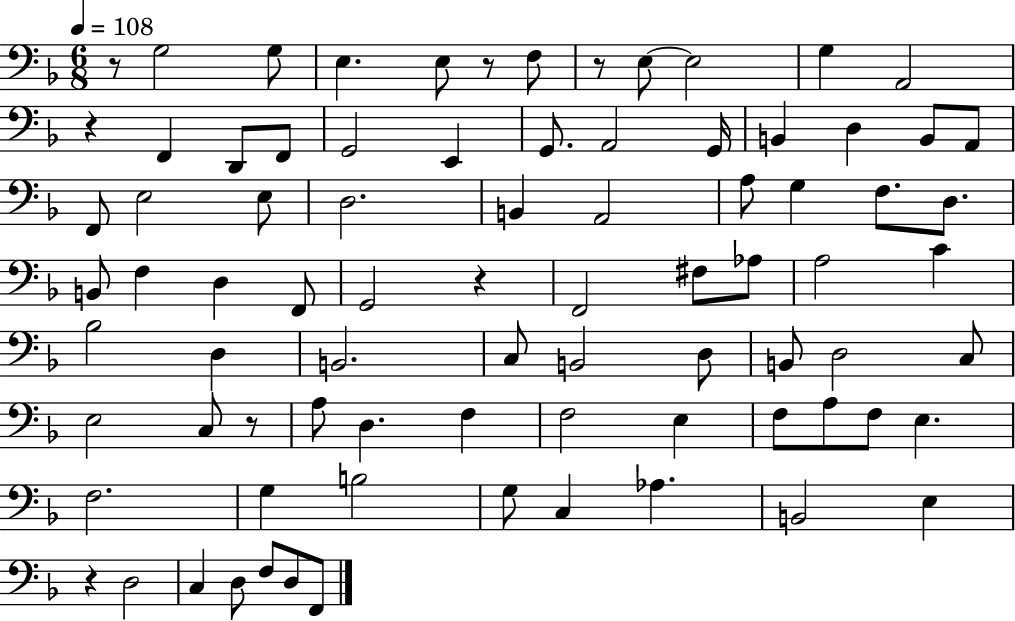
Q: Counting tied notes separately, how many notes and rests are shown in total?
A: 82